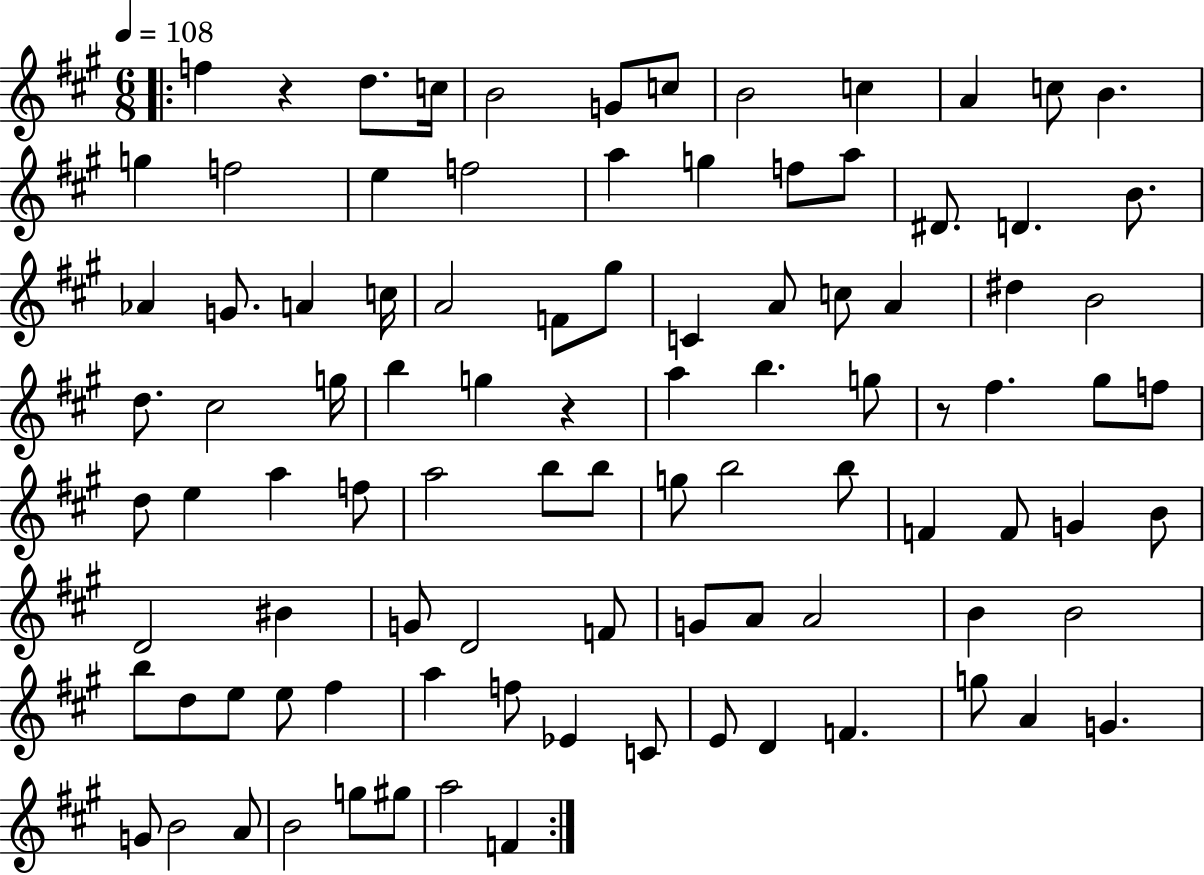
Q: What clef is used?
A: treble